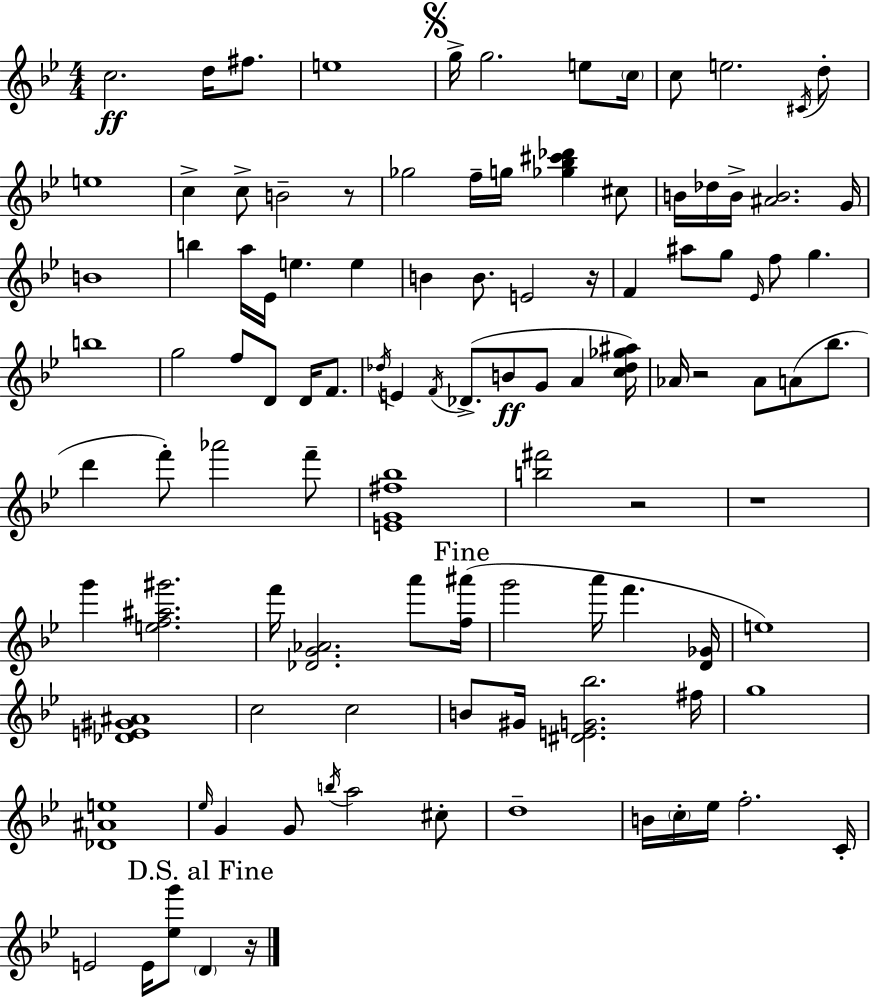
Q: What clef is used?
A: treble